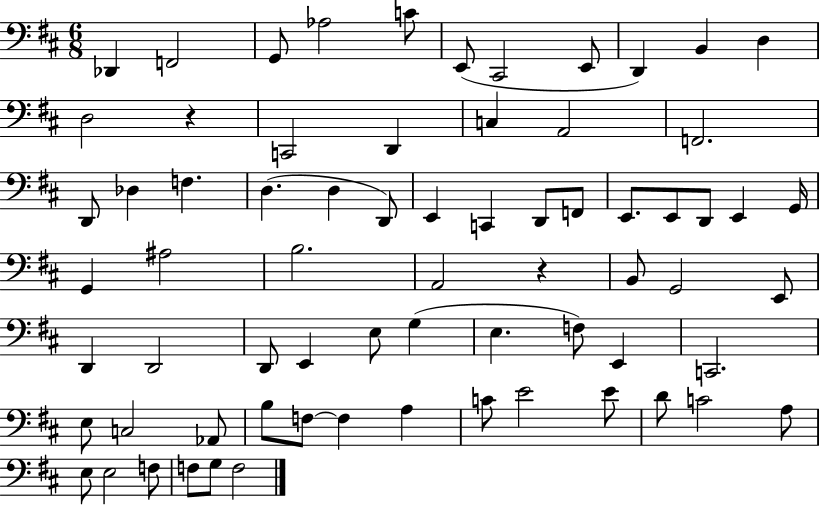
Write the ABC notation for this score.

X:1
T:
M:6/8
L:1/8
K:D clef=bass
_D,,2 =F,,4 | G,, _A,4 =C | (E,, C,,4 E,, | D,,2) B,,2 D,2 |
D,4 z2 | =C,,4 D,,2 | =C,2 A,,4 | =F,,6 |
D,, _D,2 =F,3 | (D,3 D,2 D,,) | E,,2 =C,,2 D,, =F,, | E,,3/2 E,, D,, E,,2 G,,/2 |
G,,2 ^A,4 | B,6 | A,,4 z2 | B,, G,,4 E,, |
D,,2 D,,4 | D,, E,,2 E, (G,2 | E,3 =F,) E,,2 | =C,,6 |
E, =C,4 _A,, | B, =F,- =F,2 A,2 | =C E4 E | D =C4 A, |
E, E,4 =F, | =F, G, =F,4 |]